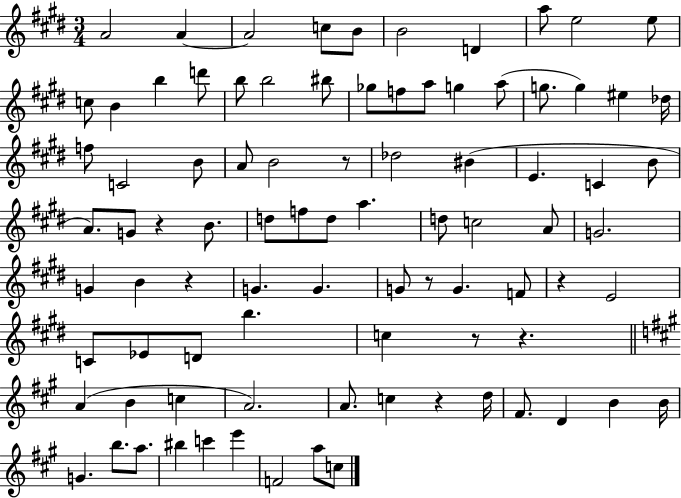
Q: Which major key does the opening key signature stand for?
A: E major